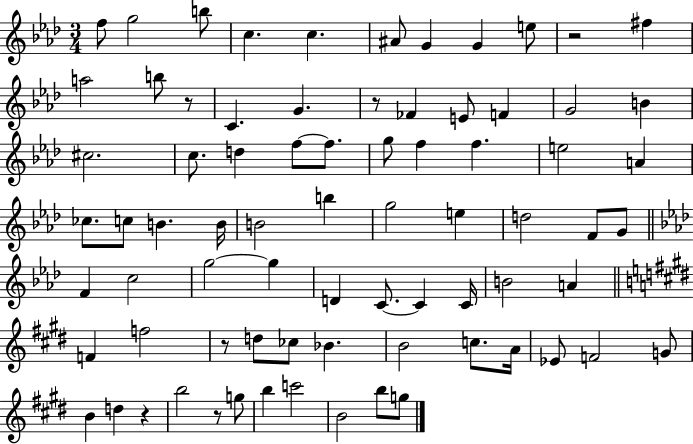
{
  \clef treble
  \numericTimeSignature
  \time 3/4
  \key aes \major
  f''8 g''2 b''8 | c''4. c''4. | ais'8 g'4 g'4 e''8 | r2 fis''4 | \break a''2 b''8 r8 | c'4. g'4. | r8 fes'4 e'8 f'4 | g'2 b'4 | \break cis''2. | c''8. d''4 f''8~ f''8. | g''8 f''4 f''4. | e''2 a'4 | \break ces''8. c''8 b'4. b'16 | b'2 b''4 | g''2 e''4 | d''2 f'8 g'8 | \break \bar "||" \break \key aes \major f'4 c''2 | g''2~ g''4 | d'4 c'8.~ c'4 c'16 | b'2 a'4 | \break \bar "||" \break \key e \major f'4 f''2 | r8 d''8 ces''8 bes'4. | b'2 c''8. a'16 | ees'8 f'2 g'8 | \break b'4 d''4 r4 | b''2 r8 g''8 | b''4 c'''2 | b'2 b''8 g''8 | \break \bar "|."
}